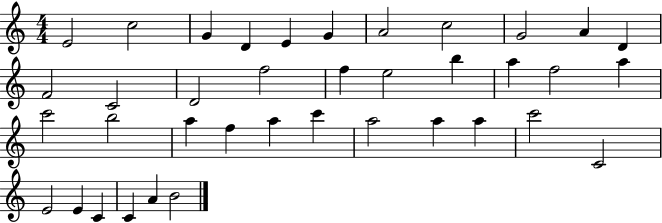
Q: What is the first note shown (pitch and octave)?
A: E4